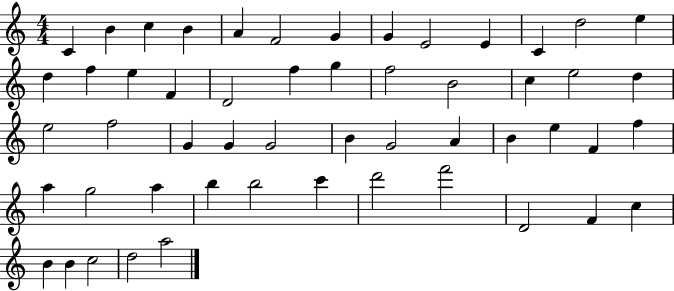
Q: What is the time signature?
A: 4/4